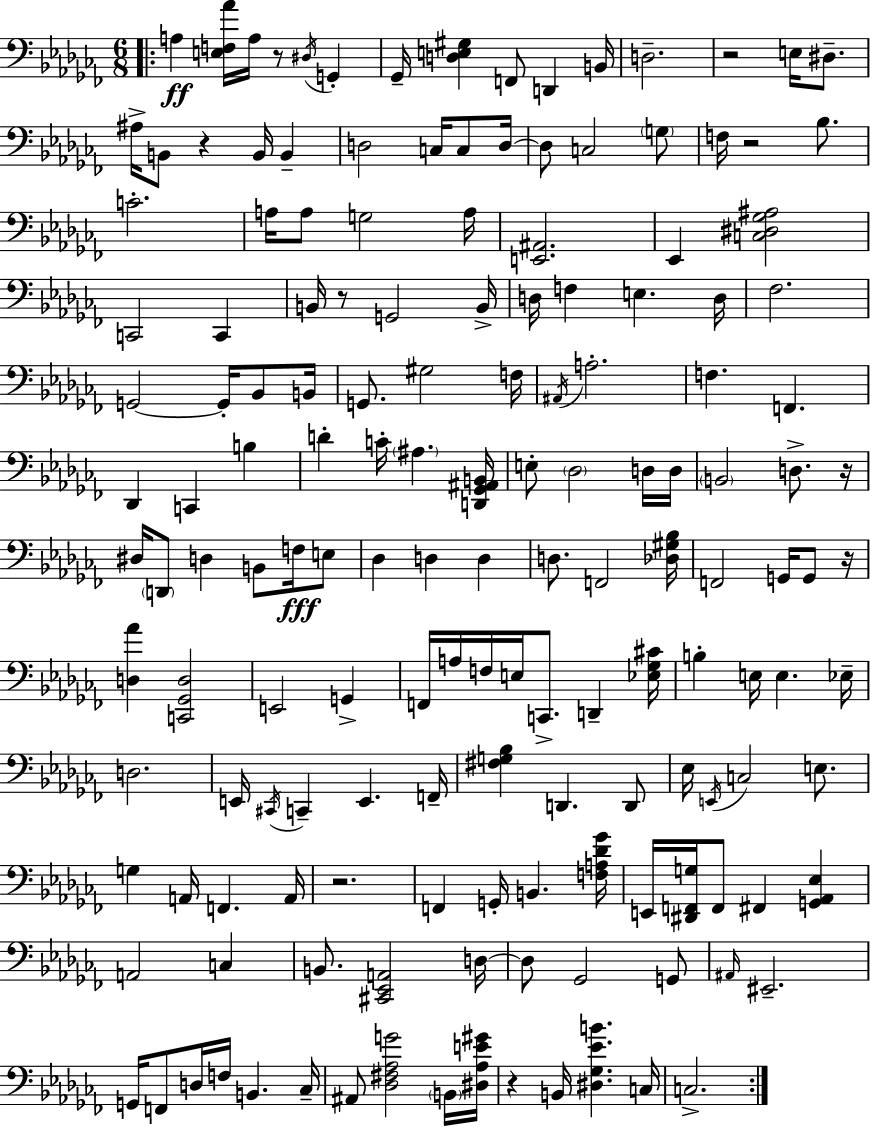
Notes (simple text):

A3/q [E3,F3,Ab4]/s A3/s R/e {D#3/s} G2/q Gb2/s [D3,E3,G#3]/q F2/e D2/q B2/s D3/h. R/h E3/s D#3/e. A#3/s B2/e R/q B2/s B2/q D3/h C3/s C3/e D3/s D3/e C3/h G3/e F3/s R/h Bb3/e. C4/h. A3/s A3/e G3/h A3/s [E2,A#2]/h. Eb2/q [C3,D#3,Gb3,A#3]/h C2/h C2/q B2/s R/e G2/h B2/s D3/s F3/q E3/q. D3/s Fb3/h. G2/h G2/s Bb2/e B2/s G2/e. G#3/h F3/s {A#2/s} A3/h. F3/q. F2/q. Db2/q C2/q B3/q D4/q C4/s A#3/q. [D2,Gb2,A#2,B2]/s E3/e Db3/h D3/s D3/s B2/h D3/e. R/s D#3/s D2/e D3/q B2/e F3/s E3/e Db3/q D3/q D3/q D3/e. F2/h [Db3,G#3,Bb3]/s F2/h G2/s G2/e R/s [D3,Ab4]/q [C2,Gb2,D3]/h E2/h G2/q F2/s A3/s F3/s E3/s C2/e. D2/q [Eb3,Gb3,C#4]/s B3/q E3/s E3/q. Eb3/s D3/h. E2/s {C#2/s} C2/q E2/q. F2/s [F#3,G3,Bb3]/q D2/q. D2/e Eb3/s {E2/s} C3/h E3/e. G3/q A2/s F2/q. A2/s R/h. F2/q G2/s B2/q. [F3,A3,Db4,Gb4]/s E2/s [D#2,F2,G3]/s F2/e F#2/q [G2,Ab2,Eb3]/q A2/h C3/q B2/e. [C#2,Eb2,A2]/h D3/s D3/e Gb2/h G2/e {A#2/s} E#2/h. G2/s F2/e D3/s F3/s B2/q. Cb3/s A#2/e [Db3,F#3,Ab3,G4]/h B2/s [D#3,Ab3,E4,G#4]/s R/q B2/s [D#3,Gb3,Eb4,B4]/q. C3/s C3/h.